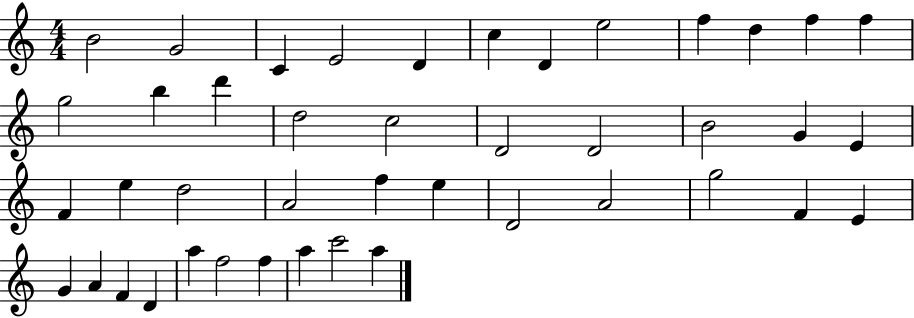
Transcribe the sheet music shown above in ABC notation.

X:1
T:
M:4/4
L:1/8
K:C
B4 G4 | C2 E4 D2 | c2 D2 e4 | f2 d2 f2 f2 |
g4 b2 d'2 | d4 c4 | D4 D4 | B4 G2 E2 |
F2 e2 d4 | A4 f2 e2 | D4 A4 | g4 F2 E2 |
G2 A2 F2 D2 | a2 f4 f2 | a2 c'4 a2 |]